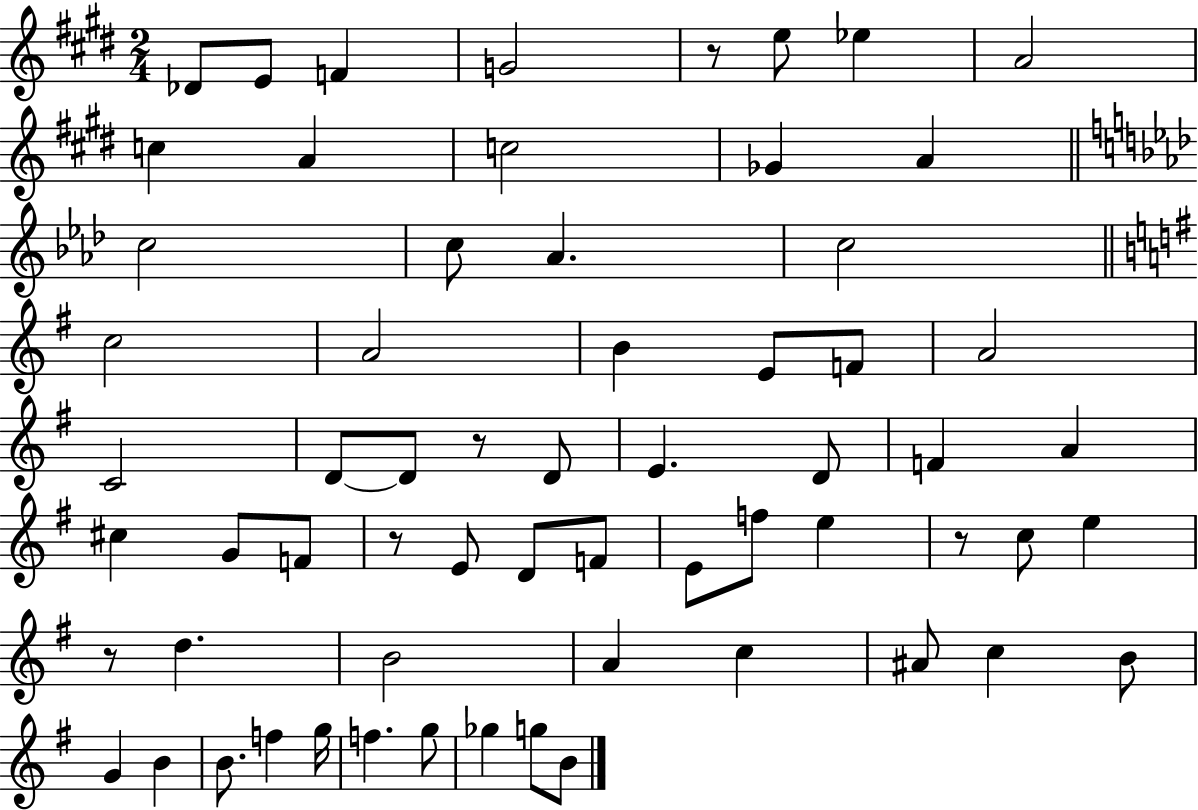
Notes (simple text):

Db4/e E4/e F4/q G4/h R/e E5/e Eb5/q A4/h C5/q A4/q C5/h Gb4/q A4/q C5/h C5/e Ab4/q. C5/h C5/h A4/h B4/q E4/e F4/e A4/h C4/h D4/e D4/e R/e D4/e E4/q. D4/e F4/q A4/q C#5/q G4/e F4/e R/e E4/e D4/e F4/e E4/e F5/e E5/q R/e C5/e E5/q R/e D5/q. B4/h A4/q C5/q A#4/e C5/q B4/e G4/q B4/q B4/e. F5/q G5/s F5/q. G5/e Gb5/q G5/e B4/e